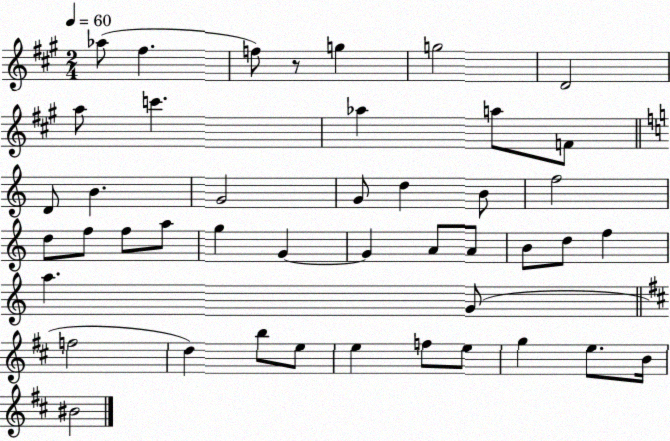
X:1
T:
M:2/4
L:1/8
Q:1/4=60
K:A
(_a f3 | =f) z =g2 | =g4 | D4 |
a =c'3 | _a2 =a =F ||
K:Am
D B3 | G4 | G d2 B | f4 |
d f f a | g2 G2- | G2 A A | B d f2 |
a3 (G ||
K:Bm
=f4 | d2) b e | e2 =f e | g2 e3/2 B/2 |
^B4 |]